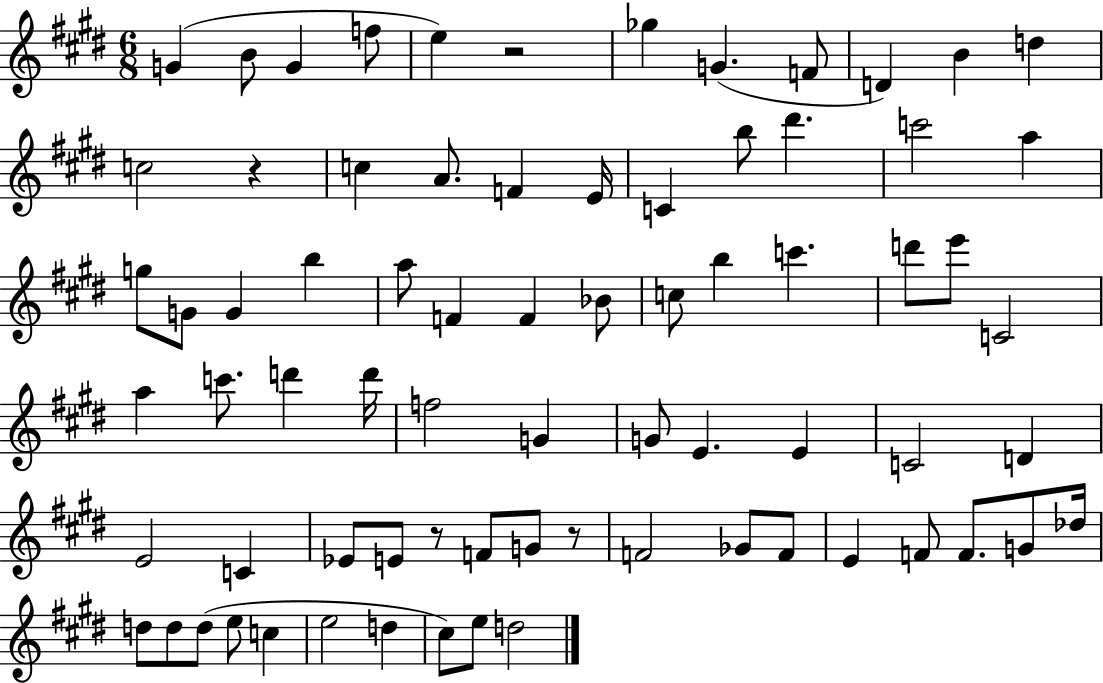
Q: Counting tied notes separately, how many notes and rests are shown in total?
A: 74